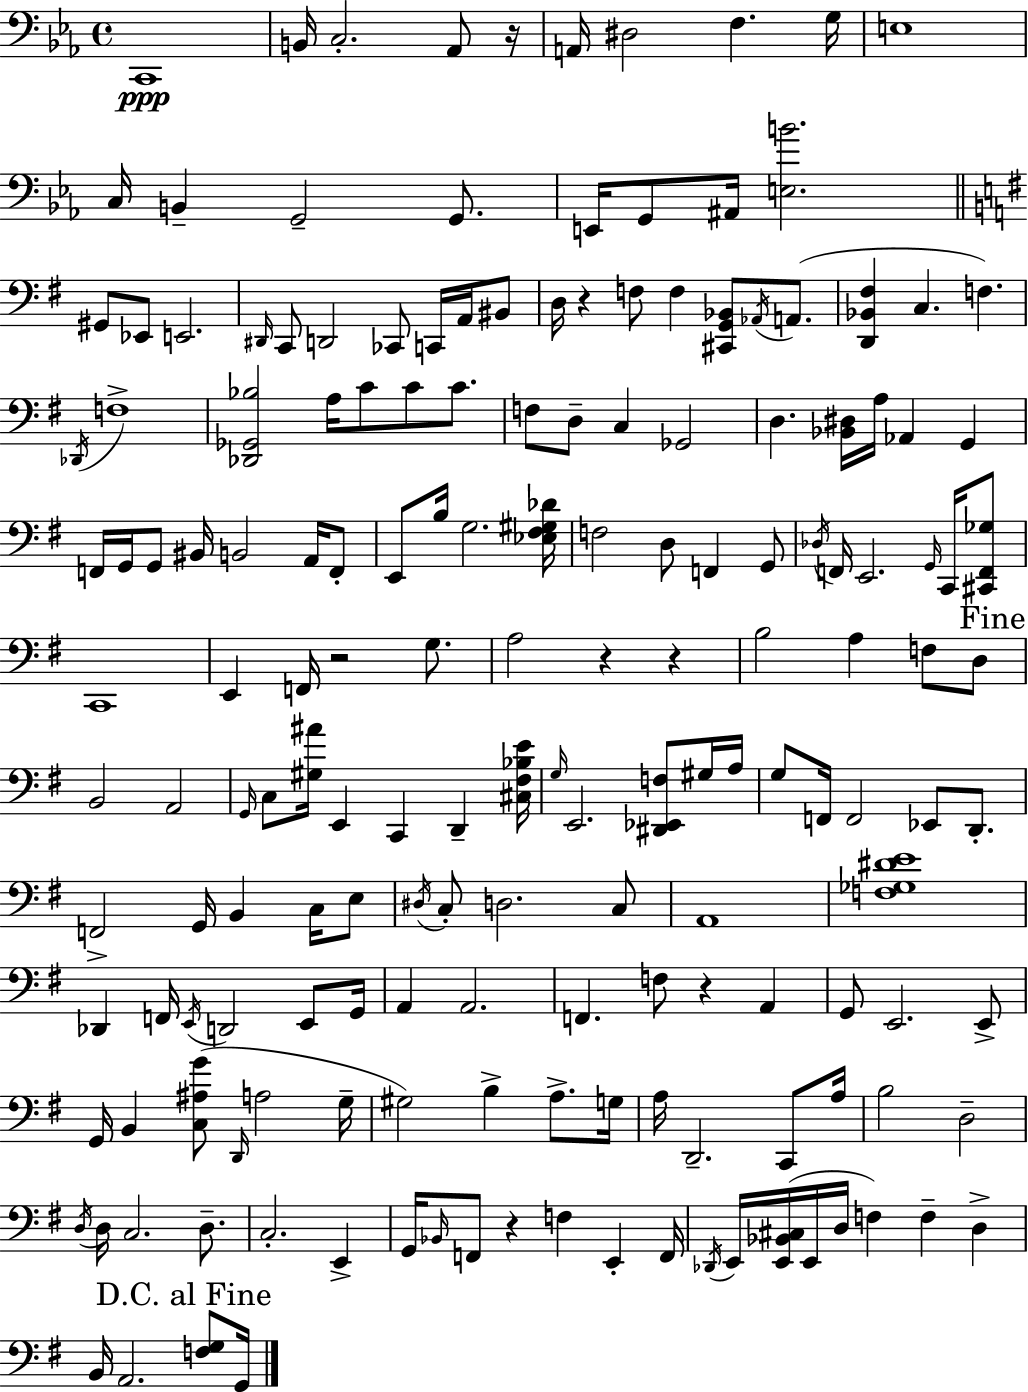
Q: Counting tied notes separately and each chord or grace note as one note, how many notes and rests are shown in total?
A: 173